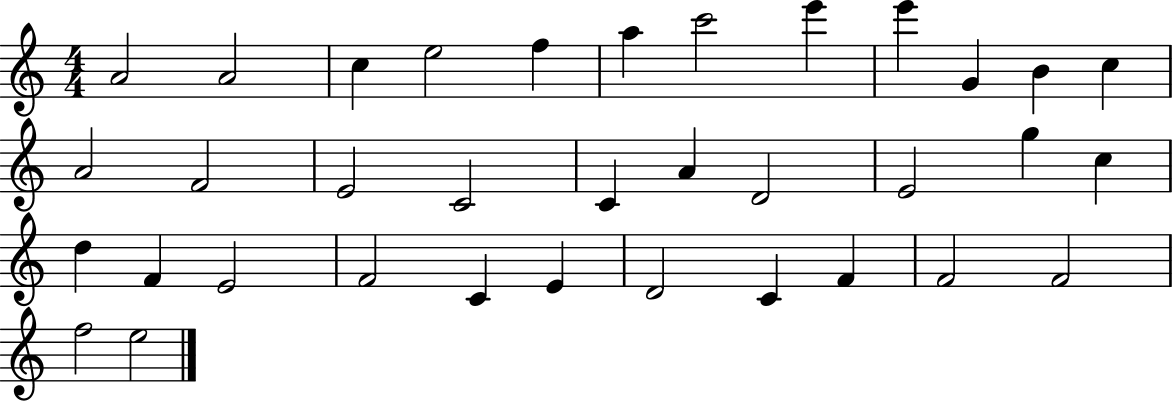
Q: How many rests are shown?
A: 0